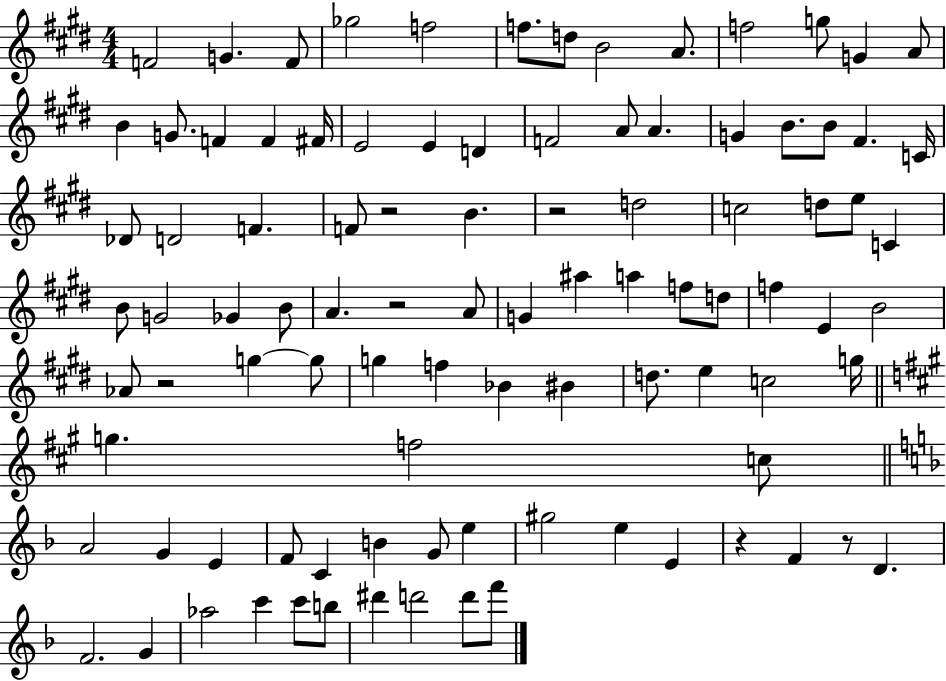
{
  \clef treble
  \numericTimeSignature
  \time 4/4
  \key e \major
  f'2 g'4. f'8 | ges''2 f''2 | f''8. d''8 b'2 a'8. | f''2 g''8 g'4 a'8 | \break b'4 g'8. f'4 f'4 fis'16 | e'2 e'4 d'4 | f'2 a'8 a'4. | g'4 b'8. b'8 fis'4. c'16 | \break des'8 d'2 f'4. | f'8 r2 b'4. | r2 d''2 | c''2 d''8 e''8 c'4 | \break b'8 g'2 ges'4 b'8 | a'4. r2 a'8 | g'4 ais''4 a''4 f''8 d''8 | f''4 e'4 b'2 | \break aes'8 r2 g''4~ g''8 | g''4 f''4 bes'4 bis'4 | d''8. e''4 c''2 g''16 | \bar "||" \break \key a \major g''4. f''2 c''8 | \bar "||" \break \key f \major a'2 g'4 e'4 | f'8 c'4 b'4 g'8 e''4 | gis''2 e''4 e'4 | r4 f'4 r8 d'4. | \break f'2. g'4 | aes''2 c'''4 c'''8 b''8 | dis'''4 d'''2 d'''8 f'''8 | \bar "|."
}